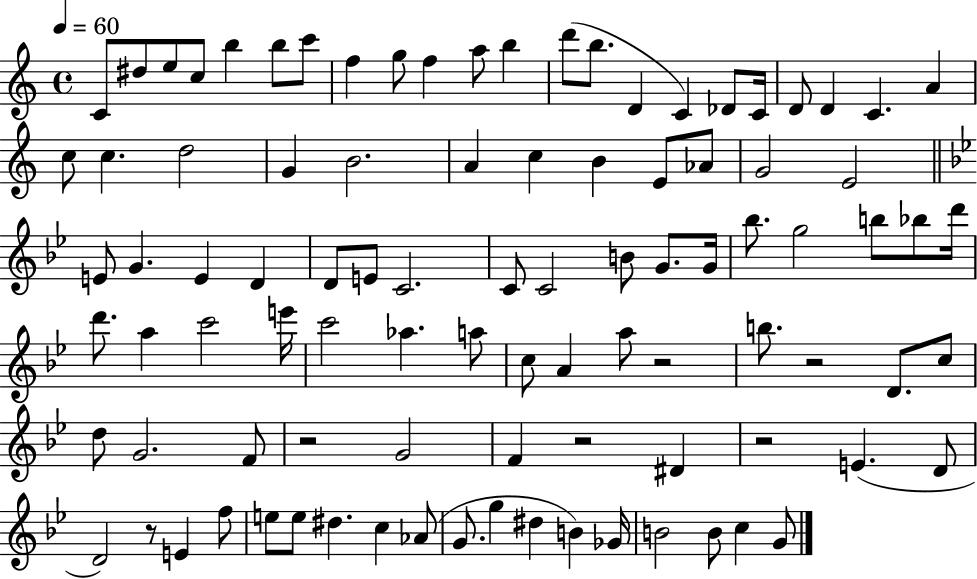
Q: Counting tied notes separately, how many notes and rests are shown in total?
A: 95